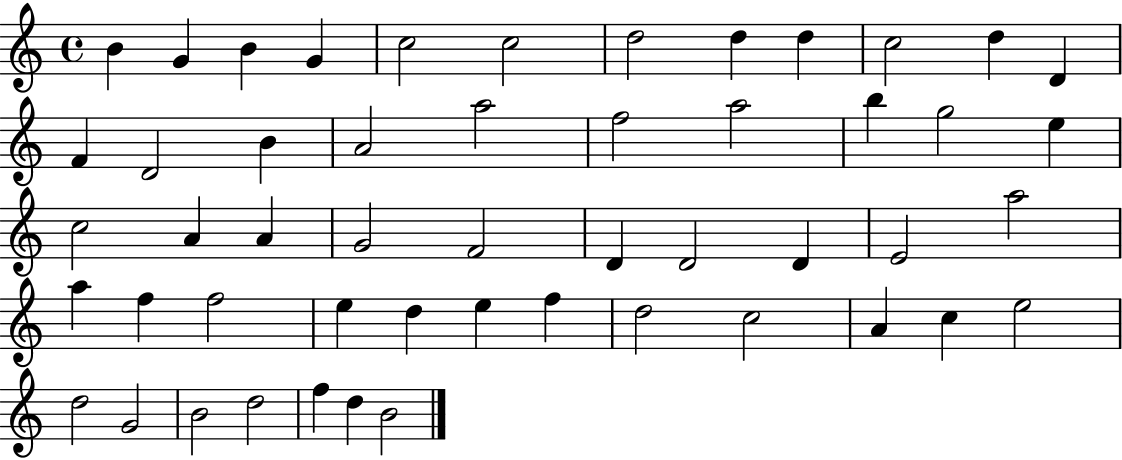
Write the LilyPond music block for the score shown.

{
  \clef treble
  \time 4/4
  \defaultTimeSignature
  \key c \major
  b'4 g'4 b'4 g'4 | c''2 c''2 | d''2 d''4 d''4 | c''2 d''4 d'4 | \break f'4 d'2 b'4 | a'2 a''2 | f''2 a''2 | b''4 g''2 e''4 | \break c''2 a'4 a'4 | g'2 f'2 | d'4 d'2 d'4 | e'2 a''2 | \break a''4 f''4 f''2 | e''4 d''4 e''4 f''4 | d''2 c''2 | a'4 c''4 e''2 | \break d''2 g'2 | b'2 d''2 | f''4 d''4 b'2 | \bar "|."
}